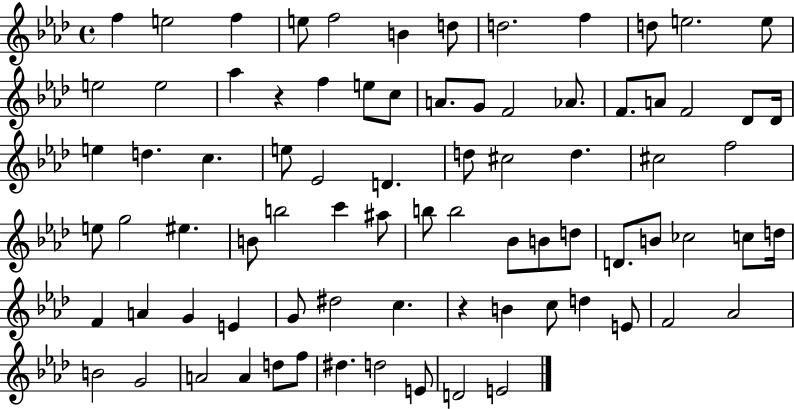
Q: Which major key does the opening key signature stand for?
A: Ab major